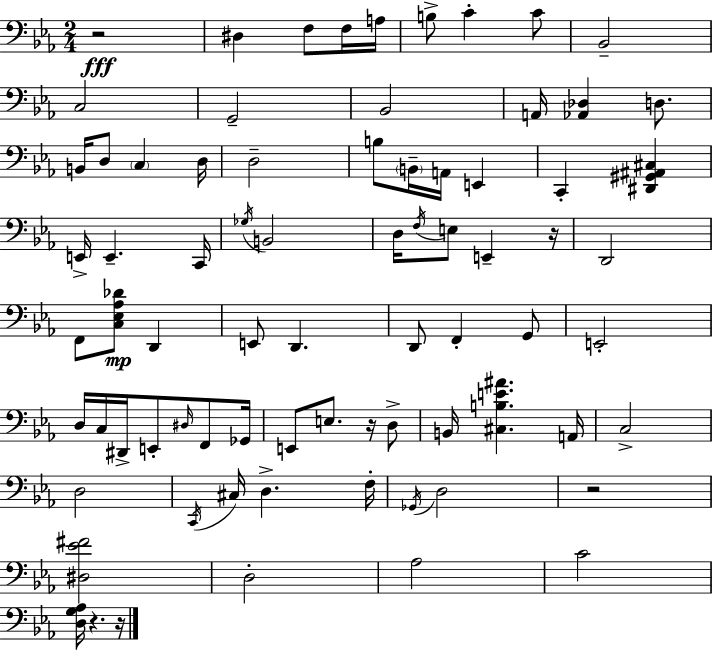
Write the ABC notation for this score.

X:1
T:
M:2/4
L:1/8
K:Eb clef=bass
!fff!z4 | ^D,2 F, F,/2 =A,/2 | !accent!=B, .C2 C | !tenuto!B,,4 |
C,4 | !tenuto!G,,4 | B,,4 | =A,,/2 [_A,,_D,]2 =D,3/2 |
=B,,/2 D, C,2 D,/2 | !tenuto!D,4 | =B, !tenuto!=B,,/2 =A,,/2 =E,,2 | .C,,2 [^D,,^G,,^A,,^C,]2 |
!accent!=E,,/2 !tenuto!=E,,3 C,,/2 | {/_G,/2} =B,,4 | D,/2 {/F,/2} =E, !tenuto!=E,,2 z/2 | D,,4 |
F,, !mp![C,E,A,_D] =D,,2 | =E,, D,,3 | D,, .F,,2 G,, | .=E,,4 |
D,/2 C,/2 !accent!^D,,/2 .=E,, {^D,/2} F,, _G,,/2 | =E,, =E,3/2 z/2 !accent!D, | =B,,/2 [^C,=B,=E^A]3 =A,,/2 | !accent!C,4 |
D,4 | {/C,,/2} ^C,/2 !accent!D,3 .F,/2 | {/_G,,/2} D,4 | z4 |
[^D,E^F]4 | .D,4 | A,4 | C4 |
[D,G,A,]/2 z3 z/2 |]